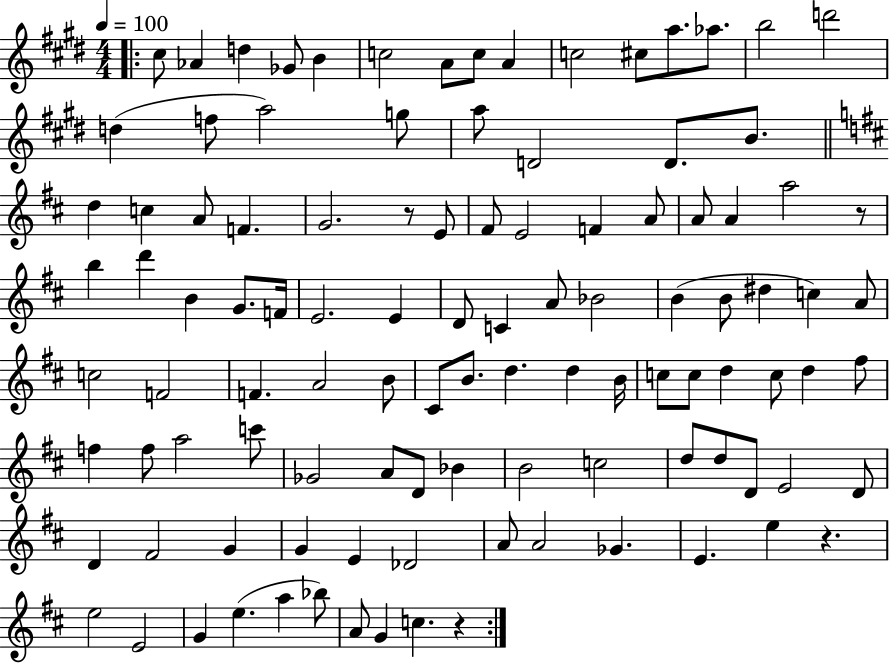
{
  \clef treble
  \numericTimeSignature
  \time 4/4
  \key e \major
  \tempo 4 = 100
  \repeat volta 2 { \bar ".|:" cis''8 aes'4 d''4 ges'8 b'4 | c''2 a'8 c''8 a'4 | c''2 cis''8 a''8. aes''8. | b''2 d'''2 | \break d''4( f''8 a''2) g''8 | a''8 d'2 d'8. b'8. | \bar "||" \break \key d \major d''4 c''4 a'8 f'4. | g'2. r8 e'8 | fis'8 e'2 f'4 a'8 | a'8 a'4 a''2 r8 | \break b''4 d'''4 b'4 g'8. f'16 | e'2. e'4 | d'8 c'4 a'8 bes'2 | b'4( b'8 dis''4 c''4) a'8 | \break c''2 f'2 | f'4. a'2 b'8 | cis'8 b'8. d''4. d''4 b'16 | c''8 c''8 d''4 c''8 d''4 fis''8 | \break f''4 f''8 a''2 c'''8 | ges'2 a'8 d'8 bes'4 | b'2 c''2 | d''8 d''8 d'8 e'2 d'8 | \break d'4 fis'2 g'4 | g'4 e'4 des'2 | a'8 a'2 ges'4. | e'4. e''4 r4. | \break e''2 e'2 | g'4 e''4.( a''4 bes''8) | a'8 g'4 c''4. r4 | }
}